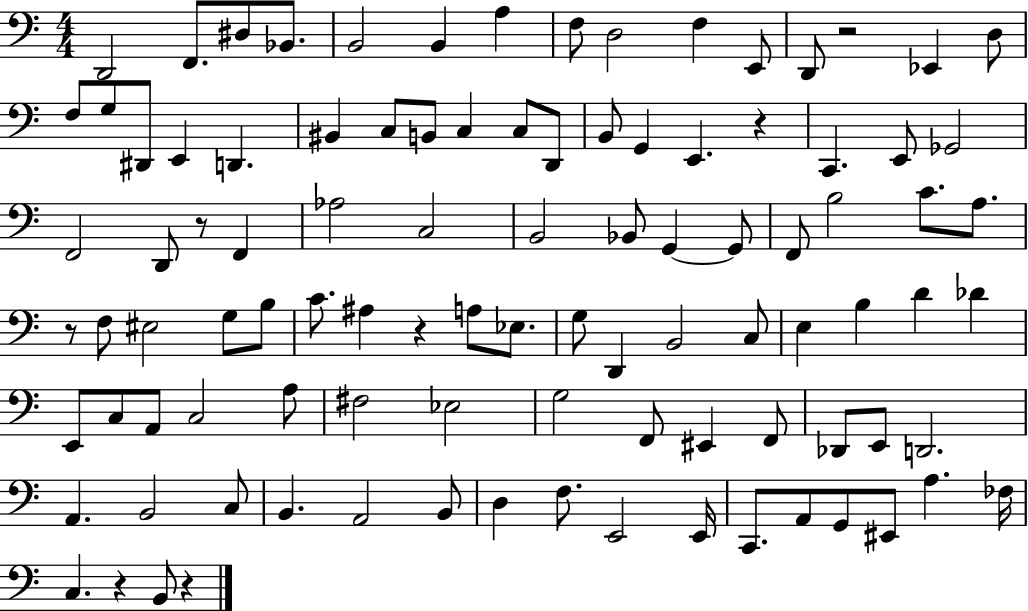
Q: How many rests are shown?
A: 7